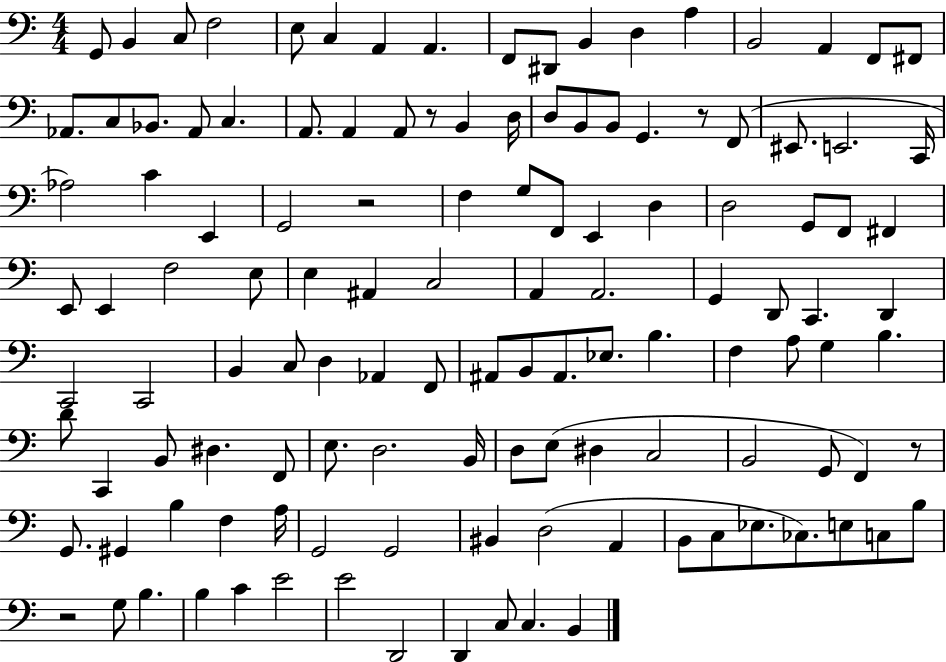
{
  \clef bass
  \numericTimeSignature
  \time 4/4
  \key c \major
  g,8 b,4 c8 f2 | e8 c4 a,4 a,4. | f,8 dis,8 b,4 d4 a4 | b,2 a,4 f,8 fis,8 | \break aes,8. c8 bes,8. aes,8 c4. | a,8. a,4 a,8 r8 b,4 d16 | d8 b,8 b,8 g,4. r8 f,8( | eis,8. e,2. c,16 | \break aes2) c'4 e,4 | g,2 r2 | f4 g8 f,8 e,4 d4 | d2 g,8 f,8 fis,4 | \break e,8 e,4 f2 e8 | e4 ais,4 c2 | a,4 a,2. | g,4 d,8 c,4. d,4 | \break c,2 c,2 | b,4 c8 d4 aes,4 f,8 | ais,8 b,8 ais,8. ees8. b4. | f4 a8 g4 b4. | \break d'8 c,4 b,8 dis4. f,8 | e8. d2. b,16 | d8 e8( dis4 c2 | b,2 g,8 f,4) r8 | \break g,8. gis,4 b4 f4 a16 | g,2 g,2 | bis,4 d2( a,4 | b,8 c8 ees8. ces8.) e8 c8 b8 | \break r2 g8 b4. | b4 c'4 e'2 | e'2 d,2 | d,4 c8 c4. b,4 | \break \bar "|."
}